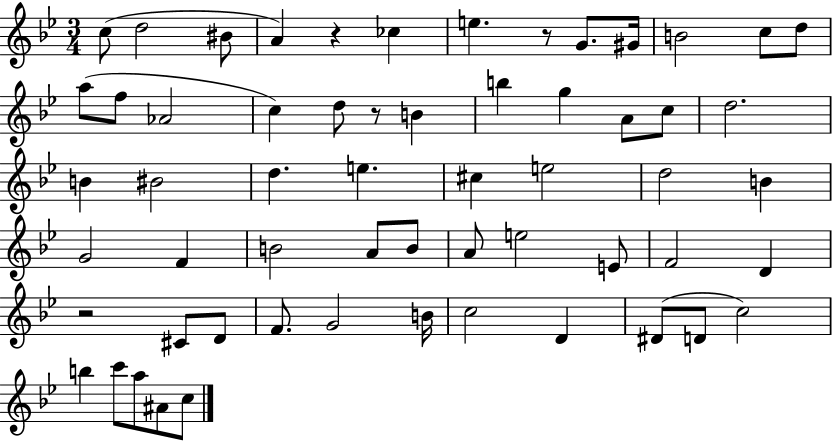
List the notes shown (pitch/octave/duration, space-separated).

C5/e D5/h B#4/e A4/q R/q Cb5/q E5/q. R/e G4/e. G#4/s B4/h C5/e D5/e A5/e F5/e Ab4/h C5/q D5/e R/e B4/q B5/q G5/q A4/e C5/e D5/h. B4/q B#4/h D5/q. E5/q. C#5/q E5/h D5/h B4/q G4/h F4/q B4/h A4/e B4/e A4/e E5/h E4/e F4/h D4/q R/h C#4/e D4/e F4/e. G4/h B4/s C5/h D4/q D#4/e D4/e C5/h B5/q C6/e A5/e A#4/e C5/e